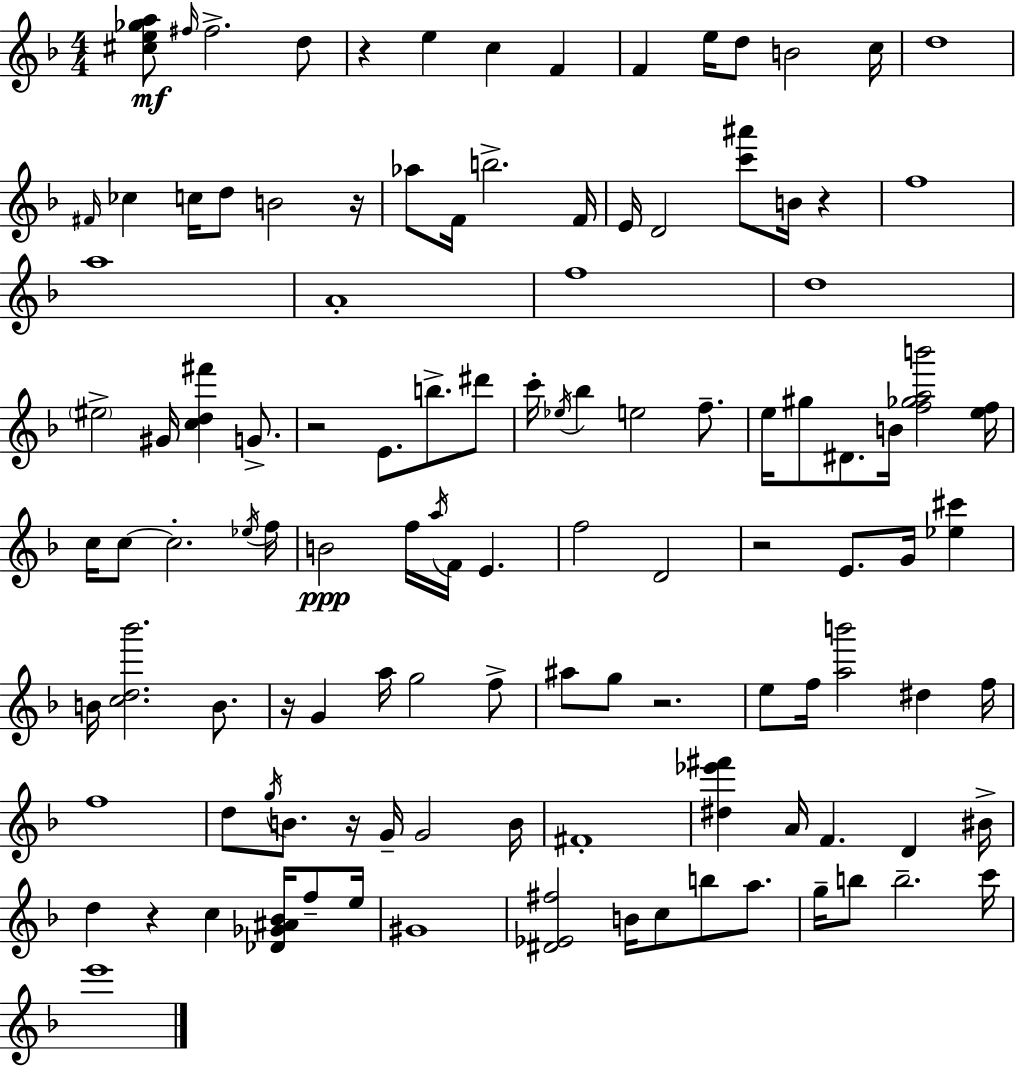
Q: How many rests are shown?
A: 9